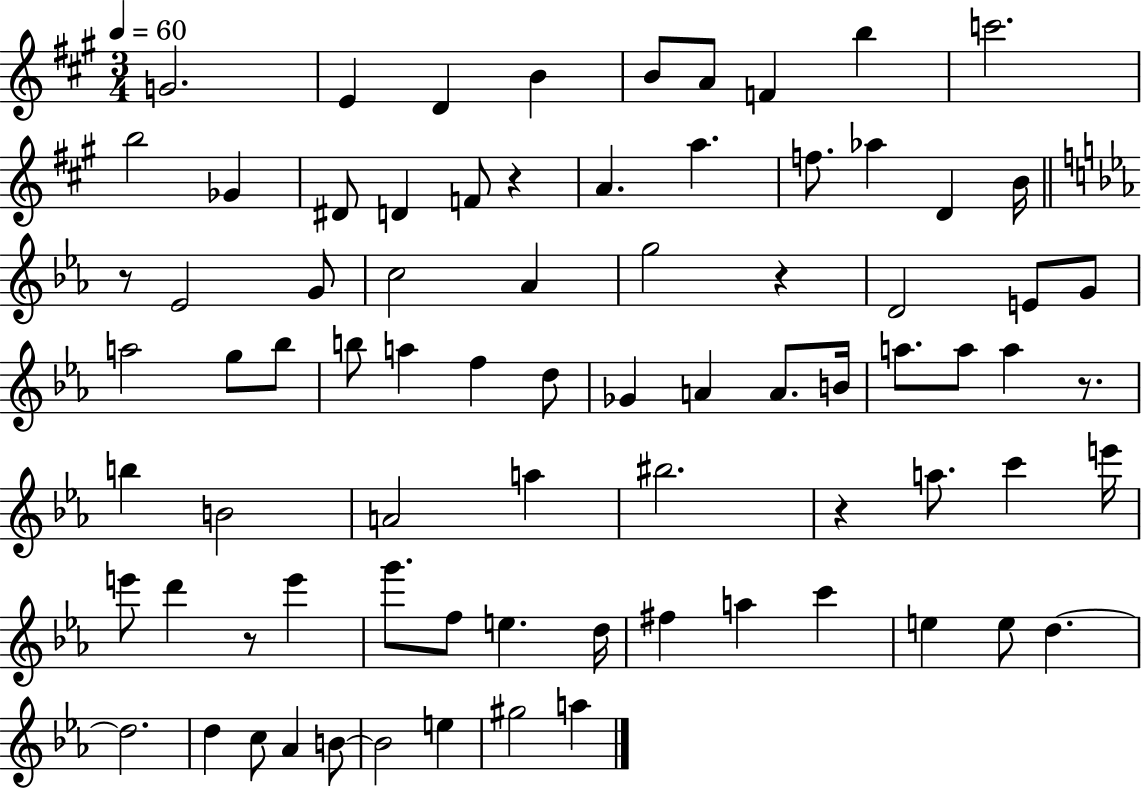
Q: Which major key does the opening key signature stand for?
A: A major